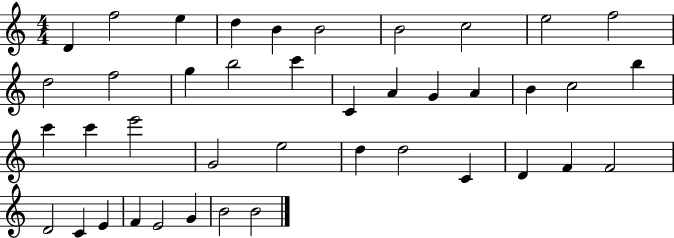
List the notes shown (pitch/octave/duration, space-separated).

D4/q F5/h E5/q D5/q B4/q B4/h B4/h C5/h E5/h F5/h D5/h F5/h G5/q B5/h C6/q C4/q A4/q G4/q A4/q B4/q C5/h B5/q C6/q C6/q E6/h G4/h E5/h D5/q D5/h C4/q D4/q F4/q F4/h D4/h C4/q E4/q F4/q E4/h G4/q B4/h B4/h